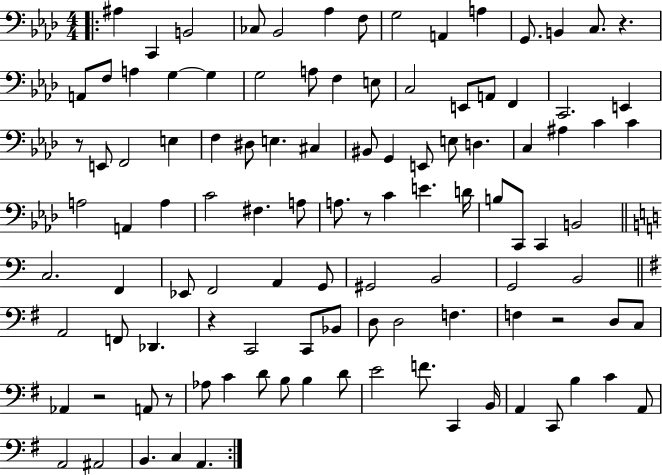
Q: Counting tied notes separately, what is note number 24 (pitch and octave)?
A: E2